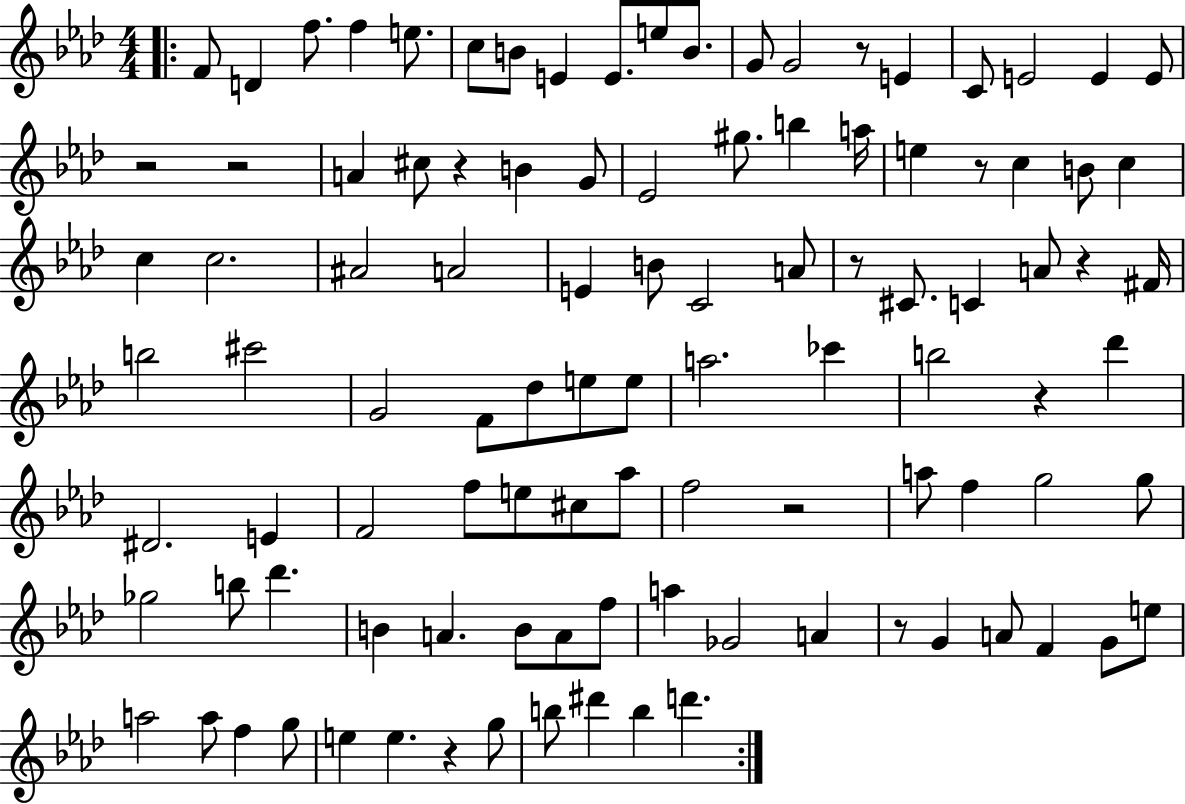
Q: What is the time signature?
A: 4/4